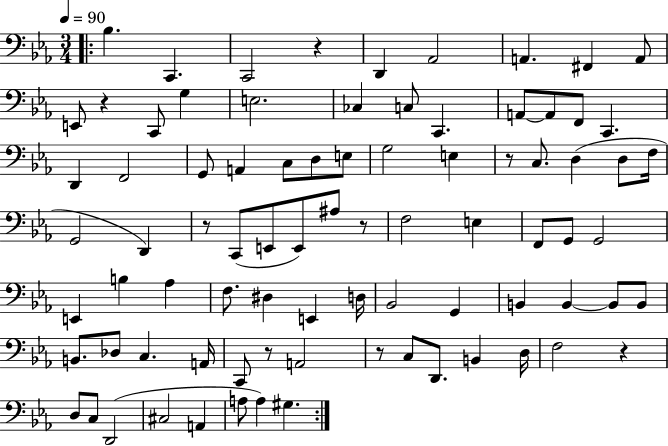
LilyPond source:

{
  \clef bass
  \numericTimeSignature
  \time 3/4
  \key ees \major
  \tempo 4 = 90
  \repeat volta 2 { \bar ".|:" bes4. c,4. | c,2 r4 | d,4 aes,2 | a,4. fis,4 a,8 | \break e,8 r4 c,8 g4 | e2. | ces4 c8 c,4. | a,8~ a,8 f,8 c,4. | \break d,4 f,2 | g,8 a,4 c8 d8 e8 | g2 e4 | r8 c8. d4( d8 f16 | \break g,2 d,4) | r8 c,8( e,8 e,8) ais8 r8 | f2 e4 | f,8 g,8 g,2 | \break e,4 b4 aes4 | f8. dis4 e,4 d16 | bes,2 g,4 | b,4 b,4~ b,8 b,8 | \break b,8. des8 c4. a,16 | c,8 r8 a,2 | r8 c8 d,8. b,4 d16 | f2 r4 | \break d8 c8 d,2( | cis2 a,4 | a8 a4) gis4. | }
}